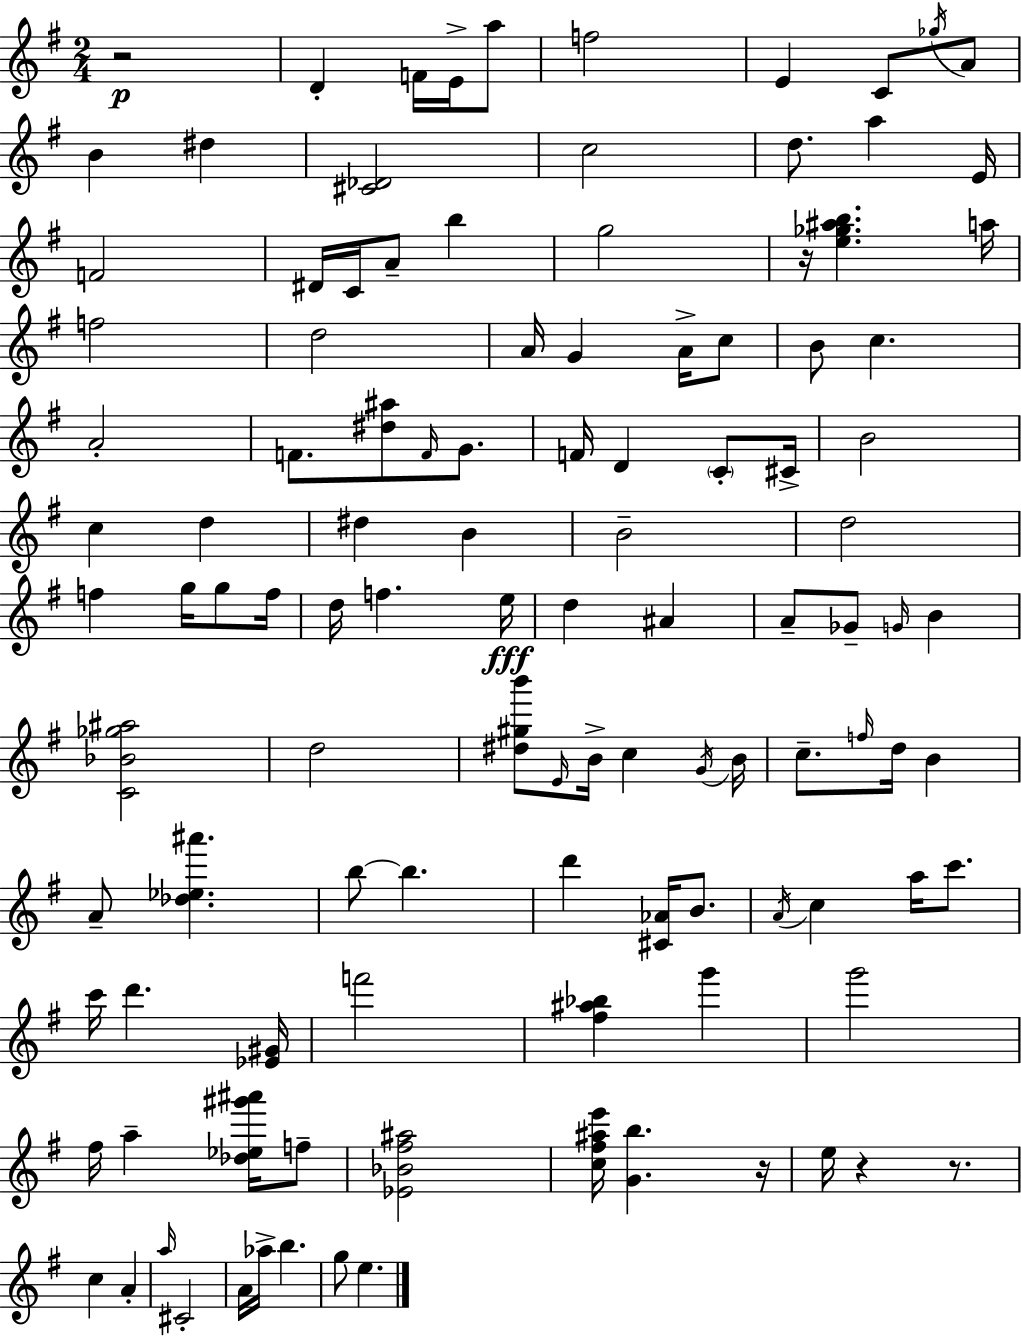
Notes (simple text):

R/h D4/q F4/s E4/s A5/e F5/h E4/q C4/e {Gb5/s} A4/e B4/q D#5/q [C#4,Db4]/h C5/h D5/e. A5/q E4/s F4/h D#4/s C4/s A4/e B5/q G5/h R/s [E5,Gb5,A#5,B5]/q. A5/s F5/h D5/h A4/s G4/q A4/s C5/e B4/e C5/q. A4/h F4/e. [D#5,A#5]/e {F4/s} G4/e. F4/s D4/q C4/e C#4/s B4/h C5/q D5/q D#5/q B4/q B4/h D5/h F5/q G5/s G5/e F5/s D5/s F5/q. E5/s D5/q A#4/q A4/e Gb4/e {G4/s} B4/q [C4,Bb4,Gb5,A#5]/h D5/h [D#5,G#5,B6]/e {E4/s} B4/s C5/q {G4/s} B4/s C5/e. {F5/s} D5/s B4/q A4/e [Db5,Eb5,A#6]/q. B5/e B5/q. D6/q [C#4,Ab4]/s B4/e. {A4/s} C5/q A5/s C6/e. C6/s D6/q. [Eb4,G#4]/s F6/h [F#5,A#5,Bb5]/q G6/q G6/h F#5/s A5/q [Db5,Eb5,G#6,A#6]/s F5/e [Eb4,Bb4,F#5,A#5]/h [C5,F#5,A#5,E6]/s [G4,B5]/q. R/s E5/s R/q R/e. C5/q A4/q {A5/s} C#4/h A4/s Ab5/s B5/q. G5/e E5/q.